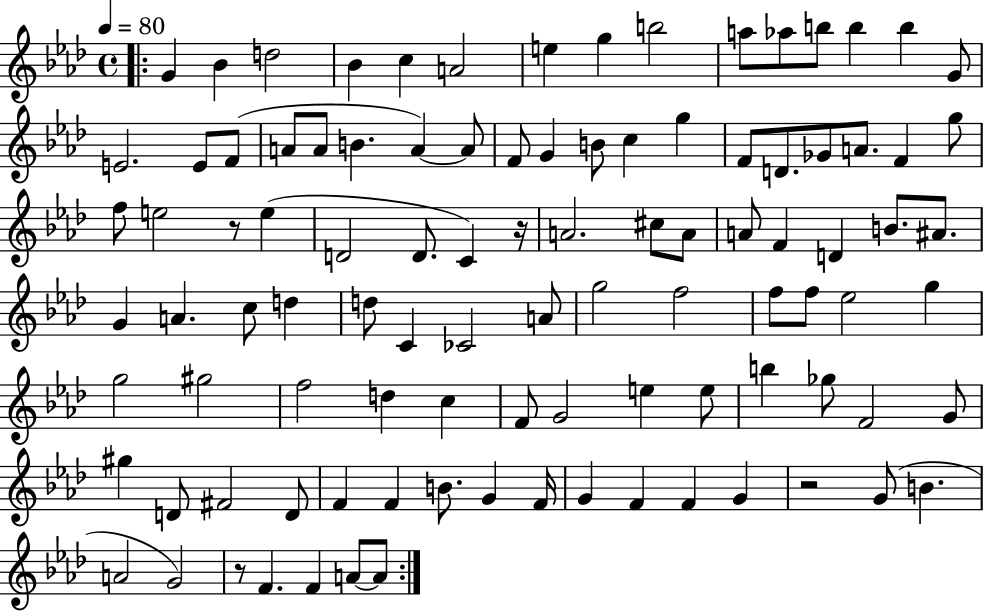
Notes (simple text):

G4/q Bb4/q D5/h Bb4/q C5/q A4/h E5/q G5/q B5/h A5/e Ab5/e B5/e B5/q B5/q G4/e E4/h. E4/e F4/e A4/e A4/e B4/q. A4/q A4/e F4/e G4/q B4/e C5/q G5/q F4/e D4/e. Gb4/e A4/e. F4/q G5/e F5/e E5/h R/e E5/q D4/h D4/e. C4/q R/s A4/h. C#5/e A4/e A4/e F4/q D4/q B4/e. A#4/e. G4/q A4/q. C5/e D5/q D5/e C4/q Cb4/h A4/e G5/h F5/h F5/e F5/e Eb5/h G5/q G5/h G#5/h F5/h D5/q C5/q F4/e G4/h E5/q E5/e B5/q Gb5/e F4/h G4/e G#5/q D4/e F#4/h D4/e F4/q F4/q B4/e. G4/q F4/s G4/q F4/q F4/q G4/q R/h G4/e B4/q. A4/h G4/h R/e F4/q. F4/q A4/e A4/e